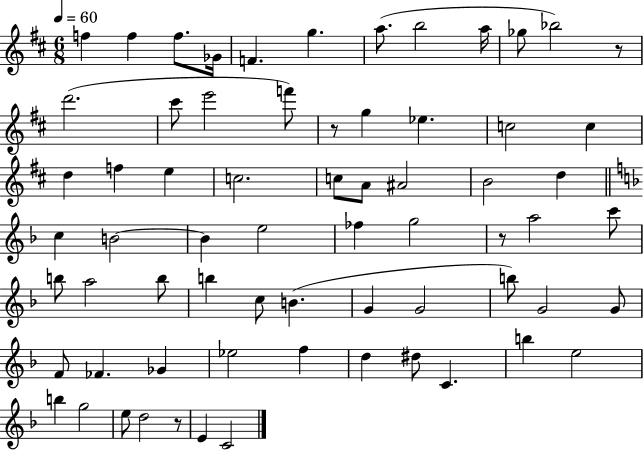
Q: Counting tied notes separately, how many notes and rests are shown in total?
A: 67